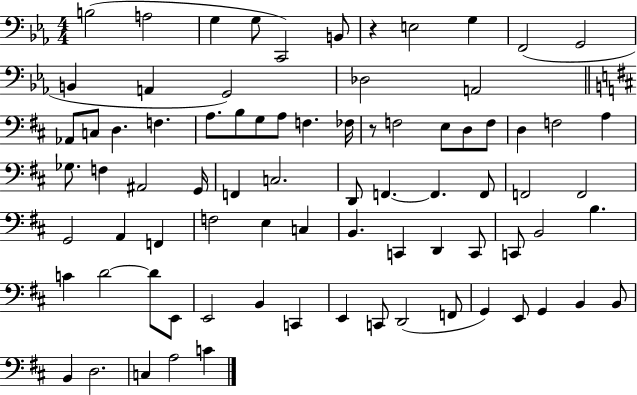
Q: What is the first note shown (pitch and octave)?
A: B3